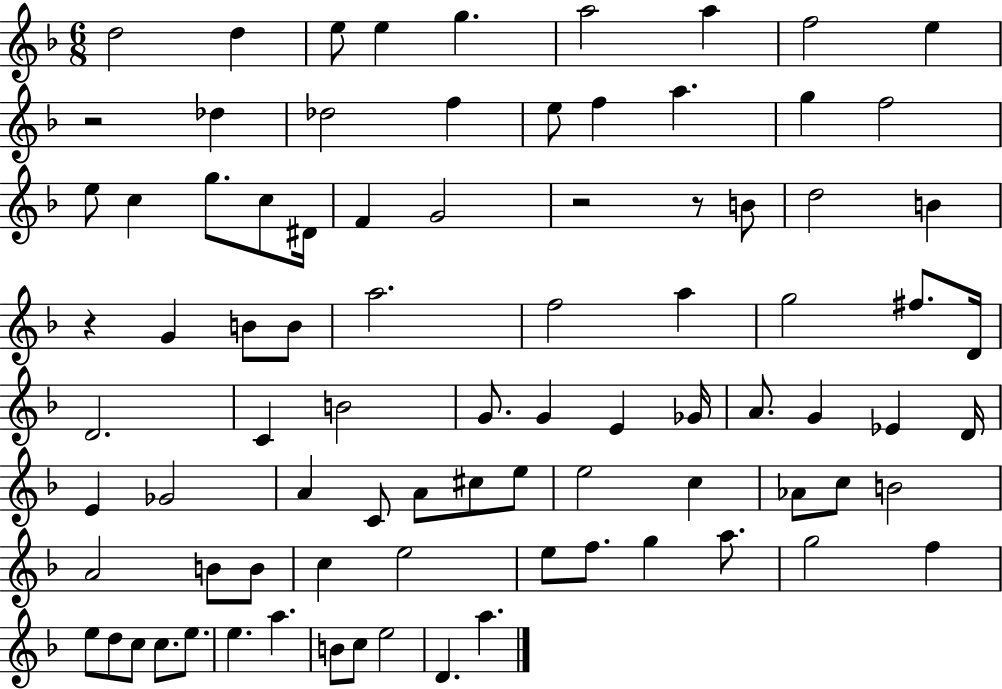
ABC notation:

X:1
T:
M:6/8
L:1/8
K:F
d4 d2 | e e2 g3 | a4 a2 | f4 e2 |
z4 _d2 | _d4 f2 | e f2 a3 | g2 f4 |
e c2 g3/2 c ^D/2 | F2 G4 | z4 z =B | d4 =B2 |
z2 G2 =B =B | a6 | f4 a2 | g4 ^f3/2 D/2 |
D6 | C2 =B4 | G3/2 G2 E2 _G/2 | A3/2 G2 _E2 D/2 |
E2 _G4 | A2 C A ^c e | e4 c2 | _A c =B4 |
A4 =B =B | c2 e4 | e f3/2 g2 a3/2 | g4 f2 |
e d c c3/2 e3/2 | e3 a3 | =B c e4 | D3 a3 |]